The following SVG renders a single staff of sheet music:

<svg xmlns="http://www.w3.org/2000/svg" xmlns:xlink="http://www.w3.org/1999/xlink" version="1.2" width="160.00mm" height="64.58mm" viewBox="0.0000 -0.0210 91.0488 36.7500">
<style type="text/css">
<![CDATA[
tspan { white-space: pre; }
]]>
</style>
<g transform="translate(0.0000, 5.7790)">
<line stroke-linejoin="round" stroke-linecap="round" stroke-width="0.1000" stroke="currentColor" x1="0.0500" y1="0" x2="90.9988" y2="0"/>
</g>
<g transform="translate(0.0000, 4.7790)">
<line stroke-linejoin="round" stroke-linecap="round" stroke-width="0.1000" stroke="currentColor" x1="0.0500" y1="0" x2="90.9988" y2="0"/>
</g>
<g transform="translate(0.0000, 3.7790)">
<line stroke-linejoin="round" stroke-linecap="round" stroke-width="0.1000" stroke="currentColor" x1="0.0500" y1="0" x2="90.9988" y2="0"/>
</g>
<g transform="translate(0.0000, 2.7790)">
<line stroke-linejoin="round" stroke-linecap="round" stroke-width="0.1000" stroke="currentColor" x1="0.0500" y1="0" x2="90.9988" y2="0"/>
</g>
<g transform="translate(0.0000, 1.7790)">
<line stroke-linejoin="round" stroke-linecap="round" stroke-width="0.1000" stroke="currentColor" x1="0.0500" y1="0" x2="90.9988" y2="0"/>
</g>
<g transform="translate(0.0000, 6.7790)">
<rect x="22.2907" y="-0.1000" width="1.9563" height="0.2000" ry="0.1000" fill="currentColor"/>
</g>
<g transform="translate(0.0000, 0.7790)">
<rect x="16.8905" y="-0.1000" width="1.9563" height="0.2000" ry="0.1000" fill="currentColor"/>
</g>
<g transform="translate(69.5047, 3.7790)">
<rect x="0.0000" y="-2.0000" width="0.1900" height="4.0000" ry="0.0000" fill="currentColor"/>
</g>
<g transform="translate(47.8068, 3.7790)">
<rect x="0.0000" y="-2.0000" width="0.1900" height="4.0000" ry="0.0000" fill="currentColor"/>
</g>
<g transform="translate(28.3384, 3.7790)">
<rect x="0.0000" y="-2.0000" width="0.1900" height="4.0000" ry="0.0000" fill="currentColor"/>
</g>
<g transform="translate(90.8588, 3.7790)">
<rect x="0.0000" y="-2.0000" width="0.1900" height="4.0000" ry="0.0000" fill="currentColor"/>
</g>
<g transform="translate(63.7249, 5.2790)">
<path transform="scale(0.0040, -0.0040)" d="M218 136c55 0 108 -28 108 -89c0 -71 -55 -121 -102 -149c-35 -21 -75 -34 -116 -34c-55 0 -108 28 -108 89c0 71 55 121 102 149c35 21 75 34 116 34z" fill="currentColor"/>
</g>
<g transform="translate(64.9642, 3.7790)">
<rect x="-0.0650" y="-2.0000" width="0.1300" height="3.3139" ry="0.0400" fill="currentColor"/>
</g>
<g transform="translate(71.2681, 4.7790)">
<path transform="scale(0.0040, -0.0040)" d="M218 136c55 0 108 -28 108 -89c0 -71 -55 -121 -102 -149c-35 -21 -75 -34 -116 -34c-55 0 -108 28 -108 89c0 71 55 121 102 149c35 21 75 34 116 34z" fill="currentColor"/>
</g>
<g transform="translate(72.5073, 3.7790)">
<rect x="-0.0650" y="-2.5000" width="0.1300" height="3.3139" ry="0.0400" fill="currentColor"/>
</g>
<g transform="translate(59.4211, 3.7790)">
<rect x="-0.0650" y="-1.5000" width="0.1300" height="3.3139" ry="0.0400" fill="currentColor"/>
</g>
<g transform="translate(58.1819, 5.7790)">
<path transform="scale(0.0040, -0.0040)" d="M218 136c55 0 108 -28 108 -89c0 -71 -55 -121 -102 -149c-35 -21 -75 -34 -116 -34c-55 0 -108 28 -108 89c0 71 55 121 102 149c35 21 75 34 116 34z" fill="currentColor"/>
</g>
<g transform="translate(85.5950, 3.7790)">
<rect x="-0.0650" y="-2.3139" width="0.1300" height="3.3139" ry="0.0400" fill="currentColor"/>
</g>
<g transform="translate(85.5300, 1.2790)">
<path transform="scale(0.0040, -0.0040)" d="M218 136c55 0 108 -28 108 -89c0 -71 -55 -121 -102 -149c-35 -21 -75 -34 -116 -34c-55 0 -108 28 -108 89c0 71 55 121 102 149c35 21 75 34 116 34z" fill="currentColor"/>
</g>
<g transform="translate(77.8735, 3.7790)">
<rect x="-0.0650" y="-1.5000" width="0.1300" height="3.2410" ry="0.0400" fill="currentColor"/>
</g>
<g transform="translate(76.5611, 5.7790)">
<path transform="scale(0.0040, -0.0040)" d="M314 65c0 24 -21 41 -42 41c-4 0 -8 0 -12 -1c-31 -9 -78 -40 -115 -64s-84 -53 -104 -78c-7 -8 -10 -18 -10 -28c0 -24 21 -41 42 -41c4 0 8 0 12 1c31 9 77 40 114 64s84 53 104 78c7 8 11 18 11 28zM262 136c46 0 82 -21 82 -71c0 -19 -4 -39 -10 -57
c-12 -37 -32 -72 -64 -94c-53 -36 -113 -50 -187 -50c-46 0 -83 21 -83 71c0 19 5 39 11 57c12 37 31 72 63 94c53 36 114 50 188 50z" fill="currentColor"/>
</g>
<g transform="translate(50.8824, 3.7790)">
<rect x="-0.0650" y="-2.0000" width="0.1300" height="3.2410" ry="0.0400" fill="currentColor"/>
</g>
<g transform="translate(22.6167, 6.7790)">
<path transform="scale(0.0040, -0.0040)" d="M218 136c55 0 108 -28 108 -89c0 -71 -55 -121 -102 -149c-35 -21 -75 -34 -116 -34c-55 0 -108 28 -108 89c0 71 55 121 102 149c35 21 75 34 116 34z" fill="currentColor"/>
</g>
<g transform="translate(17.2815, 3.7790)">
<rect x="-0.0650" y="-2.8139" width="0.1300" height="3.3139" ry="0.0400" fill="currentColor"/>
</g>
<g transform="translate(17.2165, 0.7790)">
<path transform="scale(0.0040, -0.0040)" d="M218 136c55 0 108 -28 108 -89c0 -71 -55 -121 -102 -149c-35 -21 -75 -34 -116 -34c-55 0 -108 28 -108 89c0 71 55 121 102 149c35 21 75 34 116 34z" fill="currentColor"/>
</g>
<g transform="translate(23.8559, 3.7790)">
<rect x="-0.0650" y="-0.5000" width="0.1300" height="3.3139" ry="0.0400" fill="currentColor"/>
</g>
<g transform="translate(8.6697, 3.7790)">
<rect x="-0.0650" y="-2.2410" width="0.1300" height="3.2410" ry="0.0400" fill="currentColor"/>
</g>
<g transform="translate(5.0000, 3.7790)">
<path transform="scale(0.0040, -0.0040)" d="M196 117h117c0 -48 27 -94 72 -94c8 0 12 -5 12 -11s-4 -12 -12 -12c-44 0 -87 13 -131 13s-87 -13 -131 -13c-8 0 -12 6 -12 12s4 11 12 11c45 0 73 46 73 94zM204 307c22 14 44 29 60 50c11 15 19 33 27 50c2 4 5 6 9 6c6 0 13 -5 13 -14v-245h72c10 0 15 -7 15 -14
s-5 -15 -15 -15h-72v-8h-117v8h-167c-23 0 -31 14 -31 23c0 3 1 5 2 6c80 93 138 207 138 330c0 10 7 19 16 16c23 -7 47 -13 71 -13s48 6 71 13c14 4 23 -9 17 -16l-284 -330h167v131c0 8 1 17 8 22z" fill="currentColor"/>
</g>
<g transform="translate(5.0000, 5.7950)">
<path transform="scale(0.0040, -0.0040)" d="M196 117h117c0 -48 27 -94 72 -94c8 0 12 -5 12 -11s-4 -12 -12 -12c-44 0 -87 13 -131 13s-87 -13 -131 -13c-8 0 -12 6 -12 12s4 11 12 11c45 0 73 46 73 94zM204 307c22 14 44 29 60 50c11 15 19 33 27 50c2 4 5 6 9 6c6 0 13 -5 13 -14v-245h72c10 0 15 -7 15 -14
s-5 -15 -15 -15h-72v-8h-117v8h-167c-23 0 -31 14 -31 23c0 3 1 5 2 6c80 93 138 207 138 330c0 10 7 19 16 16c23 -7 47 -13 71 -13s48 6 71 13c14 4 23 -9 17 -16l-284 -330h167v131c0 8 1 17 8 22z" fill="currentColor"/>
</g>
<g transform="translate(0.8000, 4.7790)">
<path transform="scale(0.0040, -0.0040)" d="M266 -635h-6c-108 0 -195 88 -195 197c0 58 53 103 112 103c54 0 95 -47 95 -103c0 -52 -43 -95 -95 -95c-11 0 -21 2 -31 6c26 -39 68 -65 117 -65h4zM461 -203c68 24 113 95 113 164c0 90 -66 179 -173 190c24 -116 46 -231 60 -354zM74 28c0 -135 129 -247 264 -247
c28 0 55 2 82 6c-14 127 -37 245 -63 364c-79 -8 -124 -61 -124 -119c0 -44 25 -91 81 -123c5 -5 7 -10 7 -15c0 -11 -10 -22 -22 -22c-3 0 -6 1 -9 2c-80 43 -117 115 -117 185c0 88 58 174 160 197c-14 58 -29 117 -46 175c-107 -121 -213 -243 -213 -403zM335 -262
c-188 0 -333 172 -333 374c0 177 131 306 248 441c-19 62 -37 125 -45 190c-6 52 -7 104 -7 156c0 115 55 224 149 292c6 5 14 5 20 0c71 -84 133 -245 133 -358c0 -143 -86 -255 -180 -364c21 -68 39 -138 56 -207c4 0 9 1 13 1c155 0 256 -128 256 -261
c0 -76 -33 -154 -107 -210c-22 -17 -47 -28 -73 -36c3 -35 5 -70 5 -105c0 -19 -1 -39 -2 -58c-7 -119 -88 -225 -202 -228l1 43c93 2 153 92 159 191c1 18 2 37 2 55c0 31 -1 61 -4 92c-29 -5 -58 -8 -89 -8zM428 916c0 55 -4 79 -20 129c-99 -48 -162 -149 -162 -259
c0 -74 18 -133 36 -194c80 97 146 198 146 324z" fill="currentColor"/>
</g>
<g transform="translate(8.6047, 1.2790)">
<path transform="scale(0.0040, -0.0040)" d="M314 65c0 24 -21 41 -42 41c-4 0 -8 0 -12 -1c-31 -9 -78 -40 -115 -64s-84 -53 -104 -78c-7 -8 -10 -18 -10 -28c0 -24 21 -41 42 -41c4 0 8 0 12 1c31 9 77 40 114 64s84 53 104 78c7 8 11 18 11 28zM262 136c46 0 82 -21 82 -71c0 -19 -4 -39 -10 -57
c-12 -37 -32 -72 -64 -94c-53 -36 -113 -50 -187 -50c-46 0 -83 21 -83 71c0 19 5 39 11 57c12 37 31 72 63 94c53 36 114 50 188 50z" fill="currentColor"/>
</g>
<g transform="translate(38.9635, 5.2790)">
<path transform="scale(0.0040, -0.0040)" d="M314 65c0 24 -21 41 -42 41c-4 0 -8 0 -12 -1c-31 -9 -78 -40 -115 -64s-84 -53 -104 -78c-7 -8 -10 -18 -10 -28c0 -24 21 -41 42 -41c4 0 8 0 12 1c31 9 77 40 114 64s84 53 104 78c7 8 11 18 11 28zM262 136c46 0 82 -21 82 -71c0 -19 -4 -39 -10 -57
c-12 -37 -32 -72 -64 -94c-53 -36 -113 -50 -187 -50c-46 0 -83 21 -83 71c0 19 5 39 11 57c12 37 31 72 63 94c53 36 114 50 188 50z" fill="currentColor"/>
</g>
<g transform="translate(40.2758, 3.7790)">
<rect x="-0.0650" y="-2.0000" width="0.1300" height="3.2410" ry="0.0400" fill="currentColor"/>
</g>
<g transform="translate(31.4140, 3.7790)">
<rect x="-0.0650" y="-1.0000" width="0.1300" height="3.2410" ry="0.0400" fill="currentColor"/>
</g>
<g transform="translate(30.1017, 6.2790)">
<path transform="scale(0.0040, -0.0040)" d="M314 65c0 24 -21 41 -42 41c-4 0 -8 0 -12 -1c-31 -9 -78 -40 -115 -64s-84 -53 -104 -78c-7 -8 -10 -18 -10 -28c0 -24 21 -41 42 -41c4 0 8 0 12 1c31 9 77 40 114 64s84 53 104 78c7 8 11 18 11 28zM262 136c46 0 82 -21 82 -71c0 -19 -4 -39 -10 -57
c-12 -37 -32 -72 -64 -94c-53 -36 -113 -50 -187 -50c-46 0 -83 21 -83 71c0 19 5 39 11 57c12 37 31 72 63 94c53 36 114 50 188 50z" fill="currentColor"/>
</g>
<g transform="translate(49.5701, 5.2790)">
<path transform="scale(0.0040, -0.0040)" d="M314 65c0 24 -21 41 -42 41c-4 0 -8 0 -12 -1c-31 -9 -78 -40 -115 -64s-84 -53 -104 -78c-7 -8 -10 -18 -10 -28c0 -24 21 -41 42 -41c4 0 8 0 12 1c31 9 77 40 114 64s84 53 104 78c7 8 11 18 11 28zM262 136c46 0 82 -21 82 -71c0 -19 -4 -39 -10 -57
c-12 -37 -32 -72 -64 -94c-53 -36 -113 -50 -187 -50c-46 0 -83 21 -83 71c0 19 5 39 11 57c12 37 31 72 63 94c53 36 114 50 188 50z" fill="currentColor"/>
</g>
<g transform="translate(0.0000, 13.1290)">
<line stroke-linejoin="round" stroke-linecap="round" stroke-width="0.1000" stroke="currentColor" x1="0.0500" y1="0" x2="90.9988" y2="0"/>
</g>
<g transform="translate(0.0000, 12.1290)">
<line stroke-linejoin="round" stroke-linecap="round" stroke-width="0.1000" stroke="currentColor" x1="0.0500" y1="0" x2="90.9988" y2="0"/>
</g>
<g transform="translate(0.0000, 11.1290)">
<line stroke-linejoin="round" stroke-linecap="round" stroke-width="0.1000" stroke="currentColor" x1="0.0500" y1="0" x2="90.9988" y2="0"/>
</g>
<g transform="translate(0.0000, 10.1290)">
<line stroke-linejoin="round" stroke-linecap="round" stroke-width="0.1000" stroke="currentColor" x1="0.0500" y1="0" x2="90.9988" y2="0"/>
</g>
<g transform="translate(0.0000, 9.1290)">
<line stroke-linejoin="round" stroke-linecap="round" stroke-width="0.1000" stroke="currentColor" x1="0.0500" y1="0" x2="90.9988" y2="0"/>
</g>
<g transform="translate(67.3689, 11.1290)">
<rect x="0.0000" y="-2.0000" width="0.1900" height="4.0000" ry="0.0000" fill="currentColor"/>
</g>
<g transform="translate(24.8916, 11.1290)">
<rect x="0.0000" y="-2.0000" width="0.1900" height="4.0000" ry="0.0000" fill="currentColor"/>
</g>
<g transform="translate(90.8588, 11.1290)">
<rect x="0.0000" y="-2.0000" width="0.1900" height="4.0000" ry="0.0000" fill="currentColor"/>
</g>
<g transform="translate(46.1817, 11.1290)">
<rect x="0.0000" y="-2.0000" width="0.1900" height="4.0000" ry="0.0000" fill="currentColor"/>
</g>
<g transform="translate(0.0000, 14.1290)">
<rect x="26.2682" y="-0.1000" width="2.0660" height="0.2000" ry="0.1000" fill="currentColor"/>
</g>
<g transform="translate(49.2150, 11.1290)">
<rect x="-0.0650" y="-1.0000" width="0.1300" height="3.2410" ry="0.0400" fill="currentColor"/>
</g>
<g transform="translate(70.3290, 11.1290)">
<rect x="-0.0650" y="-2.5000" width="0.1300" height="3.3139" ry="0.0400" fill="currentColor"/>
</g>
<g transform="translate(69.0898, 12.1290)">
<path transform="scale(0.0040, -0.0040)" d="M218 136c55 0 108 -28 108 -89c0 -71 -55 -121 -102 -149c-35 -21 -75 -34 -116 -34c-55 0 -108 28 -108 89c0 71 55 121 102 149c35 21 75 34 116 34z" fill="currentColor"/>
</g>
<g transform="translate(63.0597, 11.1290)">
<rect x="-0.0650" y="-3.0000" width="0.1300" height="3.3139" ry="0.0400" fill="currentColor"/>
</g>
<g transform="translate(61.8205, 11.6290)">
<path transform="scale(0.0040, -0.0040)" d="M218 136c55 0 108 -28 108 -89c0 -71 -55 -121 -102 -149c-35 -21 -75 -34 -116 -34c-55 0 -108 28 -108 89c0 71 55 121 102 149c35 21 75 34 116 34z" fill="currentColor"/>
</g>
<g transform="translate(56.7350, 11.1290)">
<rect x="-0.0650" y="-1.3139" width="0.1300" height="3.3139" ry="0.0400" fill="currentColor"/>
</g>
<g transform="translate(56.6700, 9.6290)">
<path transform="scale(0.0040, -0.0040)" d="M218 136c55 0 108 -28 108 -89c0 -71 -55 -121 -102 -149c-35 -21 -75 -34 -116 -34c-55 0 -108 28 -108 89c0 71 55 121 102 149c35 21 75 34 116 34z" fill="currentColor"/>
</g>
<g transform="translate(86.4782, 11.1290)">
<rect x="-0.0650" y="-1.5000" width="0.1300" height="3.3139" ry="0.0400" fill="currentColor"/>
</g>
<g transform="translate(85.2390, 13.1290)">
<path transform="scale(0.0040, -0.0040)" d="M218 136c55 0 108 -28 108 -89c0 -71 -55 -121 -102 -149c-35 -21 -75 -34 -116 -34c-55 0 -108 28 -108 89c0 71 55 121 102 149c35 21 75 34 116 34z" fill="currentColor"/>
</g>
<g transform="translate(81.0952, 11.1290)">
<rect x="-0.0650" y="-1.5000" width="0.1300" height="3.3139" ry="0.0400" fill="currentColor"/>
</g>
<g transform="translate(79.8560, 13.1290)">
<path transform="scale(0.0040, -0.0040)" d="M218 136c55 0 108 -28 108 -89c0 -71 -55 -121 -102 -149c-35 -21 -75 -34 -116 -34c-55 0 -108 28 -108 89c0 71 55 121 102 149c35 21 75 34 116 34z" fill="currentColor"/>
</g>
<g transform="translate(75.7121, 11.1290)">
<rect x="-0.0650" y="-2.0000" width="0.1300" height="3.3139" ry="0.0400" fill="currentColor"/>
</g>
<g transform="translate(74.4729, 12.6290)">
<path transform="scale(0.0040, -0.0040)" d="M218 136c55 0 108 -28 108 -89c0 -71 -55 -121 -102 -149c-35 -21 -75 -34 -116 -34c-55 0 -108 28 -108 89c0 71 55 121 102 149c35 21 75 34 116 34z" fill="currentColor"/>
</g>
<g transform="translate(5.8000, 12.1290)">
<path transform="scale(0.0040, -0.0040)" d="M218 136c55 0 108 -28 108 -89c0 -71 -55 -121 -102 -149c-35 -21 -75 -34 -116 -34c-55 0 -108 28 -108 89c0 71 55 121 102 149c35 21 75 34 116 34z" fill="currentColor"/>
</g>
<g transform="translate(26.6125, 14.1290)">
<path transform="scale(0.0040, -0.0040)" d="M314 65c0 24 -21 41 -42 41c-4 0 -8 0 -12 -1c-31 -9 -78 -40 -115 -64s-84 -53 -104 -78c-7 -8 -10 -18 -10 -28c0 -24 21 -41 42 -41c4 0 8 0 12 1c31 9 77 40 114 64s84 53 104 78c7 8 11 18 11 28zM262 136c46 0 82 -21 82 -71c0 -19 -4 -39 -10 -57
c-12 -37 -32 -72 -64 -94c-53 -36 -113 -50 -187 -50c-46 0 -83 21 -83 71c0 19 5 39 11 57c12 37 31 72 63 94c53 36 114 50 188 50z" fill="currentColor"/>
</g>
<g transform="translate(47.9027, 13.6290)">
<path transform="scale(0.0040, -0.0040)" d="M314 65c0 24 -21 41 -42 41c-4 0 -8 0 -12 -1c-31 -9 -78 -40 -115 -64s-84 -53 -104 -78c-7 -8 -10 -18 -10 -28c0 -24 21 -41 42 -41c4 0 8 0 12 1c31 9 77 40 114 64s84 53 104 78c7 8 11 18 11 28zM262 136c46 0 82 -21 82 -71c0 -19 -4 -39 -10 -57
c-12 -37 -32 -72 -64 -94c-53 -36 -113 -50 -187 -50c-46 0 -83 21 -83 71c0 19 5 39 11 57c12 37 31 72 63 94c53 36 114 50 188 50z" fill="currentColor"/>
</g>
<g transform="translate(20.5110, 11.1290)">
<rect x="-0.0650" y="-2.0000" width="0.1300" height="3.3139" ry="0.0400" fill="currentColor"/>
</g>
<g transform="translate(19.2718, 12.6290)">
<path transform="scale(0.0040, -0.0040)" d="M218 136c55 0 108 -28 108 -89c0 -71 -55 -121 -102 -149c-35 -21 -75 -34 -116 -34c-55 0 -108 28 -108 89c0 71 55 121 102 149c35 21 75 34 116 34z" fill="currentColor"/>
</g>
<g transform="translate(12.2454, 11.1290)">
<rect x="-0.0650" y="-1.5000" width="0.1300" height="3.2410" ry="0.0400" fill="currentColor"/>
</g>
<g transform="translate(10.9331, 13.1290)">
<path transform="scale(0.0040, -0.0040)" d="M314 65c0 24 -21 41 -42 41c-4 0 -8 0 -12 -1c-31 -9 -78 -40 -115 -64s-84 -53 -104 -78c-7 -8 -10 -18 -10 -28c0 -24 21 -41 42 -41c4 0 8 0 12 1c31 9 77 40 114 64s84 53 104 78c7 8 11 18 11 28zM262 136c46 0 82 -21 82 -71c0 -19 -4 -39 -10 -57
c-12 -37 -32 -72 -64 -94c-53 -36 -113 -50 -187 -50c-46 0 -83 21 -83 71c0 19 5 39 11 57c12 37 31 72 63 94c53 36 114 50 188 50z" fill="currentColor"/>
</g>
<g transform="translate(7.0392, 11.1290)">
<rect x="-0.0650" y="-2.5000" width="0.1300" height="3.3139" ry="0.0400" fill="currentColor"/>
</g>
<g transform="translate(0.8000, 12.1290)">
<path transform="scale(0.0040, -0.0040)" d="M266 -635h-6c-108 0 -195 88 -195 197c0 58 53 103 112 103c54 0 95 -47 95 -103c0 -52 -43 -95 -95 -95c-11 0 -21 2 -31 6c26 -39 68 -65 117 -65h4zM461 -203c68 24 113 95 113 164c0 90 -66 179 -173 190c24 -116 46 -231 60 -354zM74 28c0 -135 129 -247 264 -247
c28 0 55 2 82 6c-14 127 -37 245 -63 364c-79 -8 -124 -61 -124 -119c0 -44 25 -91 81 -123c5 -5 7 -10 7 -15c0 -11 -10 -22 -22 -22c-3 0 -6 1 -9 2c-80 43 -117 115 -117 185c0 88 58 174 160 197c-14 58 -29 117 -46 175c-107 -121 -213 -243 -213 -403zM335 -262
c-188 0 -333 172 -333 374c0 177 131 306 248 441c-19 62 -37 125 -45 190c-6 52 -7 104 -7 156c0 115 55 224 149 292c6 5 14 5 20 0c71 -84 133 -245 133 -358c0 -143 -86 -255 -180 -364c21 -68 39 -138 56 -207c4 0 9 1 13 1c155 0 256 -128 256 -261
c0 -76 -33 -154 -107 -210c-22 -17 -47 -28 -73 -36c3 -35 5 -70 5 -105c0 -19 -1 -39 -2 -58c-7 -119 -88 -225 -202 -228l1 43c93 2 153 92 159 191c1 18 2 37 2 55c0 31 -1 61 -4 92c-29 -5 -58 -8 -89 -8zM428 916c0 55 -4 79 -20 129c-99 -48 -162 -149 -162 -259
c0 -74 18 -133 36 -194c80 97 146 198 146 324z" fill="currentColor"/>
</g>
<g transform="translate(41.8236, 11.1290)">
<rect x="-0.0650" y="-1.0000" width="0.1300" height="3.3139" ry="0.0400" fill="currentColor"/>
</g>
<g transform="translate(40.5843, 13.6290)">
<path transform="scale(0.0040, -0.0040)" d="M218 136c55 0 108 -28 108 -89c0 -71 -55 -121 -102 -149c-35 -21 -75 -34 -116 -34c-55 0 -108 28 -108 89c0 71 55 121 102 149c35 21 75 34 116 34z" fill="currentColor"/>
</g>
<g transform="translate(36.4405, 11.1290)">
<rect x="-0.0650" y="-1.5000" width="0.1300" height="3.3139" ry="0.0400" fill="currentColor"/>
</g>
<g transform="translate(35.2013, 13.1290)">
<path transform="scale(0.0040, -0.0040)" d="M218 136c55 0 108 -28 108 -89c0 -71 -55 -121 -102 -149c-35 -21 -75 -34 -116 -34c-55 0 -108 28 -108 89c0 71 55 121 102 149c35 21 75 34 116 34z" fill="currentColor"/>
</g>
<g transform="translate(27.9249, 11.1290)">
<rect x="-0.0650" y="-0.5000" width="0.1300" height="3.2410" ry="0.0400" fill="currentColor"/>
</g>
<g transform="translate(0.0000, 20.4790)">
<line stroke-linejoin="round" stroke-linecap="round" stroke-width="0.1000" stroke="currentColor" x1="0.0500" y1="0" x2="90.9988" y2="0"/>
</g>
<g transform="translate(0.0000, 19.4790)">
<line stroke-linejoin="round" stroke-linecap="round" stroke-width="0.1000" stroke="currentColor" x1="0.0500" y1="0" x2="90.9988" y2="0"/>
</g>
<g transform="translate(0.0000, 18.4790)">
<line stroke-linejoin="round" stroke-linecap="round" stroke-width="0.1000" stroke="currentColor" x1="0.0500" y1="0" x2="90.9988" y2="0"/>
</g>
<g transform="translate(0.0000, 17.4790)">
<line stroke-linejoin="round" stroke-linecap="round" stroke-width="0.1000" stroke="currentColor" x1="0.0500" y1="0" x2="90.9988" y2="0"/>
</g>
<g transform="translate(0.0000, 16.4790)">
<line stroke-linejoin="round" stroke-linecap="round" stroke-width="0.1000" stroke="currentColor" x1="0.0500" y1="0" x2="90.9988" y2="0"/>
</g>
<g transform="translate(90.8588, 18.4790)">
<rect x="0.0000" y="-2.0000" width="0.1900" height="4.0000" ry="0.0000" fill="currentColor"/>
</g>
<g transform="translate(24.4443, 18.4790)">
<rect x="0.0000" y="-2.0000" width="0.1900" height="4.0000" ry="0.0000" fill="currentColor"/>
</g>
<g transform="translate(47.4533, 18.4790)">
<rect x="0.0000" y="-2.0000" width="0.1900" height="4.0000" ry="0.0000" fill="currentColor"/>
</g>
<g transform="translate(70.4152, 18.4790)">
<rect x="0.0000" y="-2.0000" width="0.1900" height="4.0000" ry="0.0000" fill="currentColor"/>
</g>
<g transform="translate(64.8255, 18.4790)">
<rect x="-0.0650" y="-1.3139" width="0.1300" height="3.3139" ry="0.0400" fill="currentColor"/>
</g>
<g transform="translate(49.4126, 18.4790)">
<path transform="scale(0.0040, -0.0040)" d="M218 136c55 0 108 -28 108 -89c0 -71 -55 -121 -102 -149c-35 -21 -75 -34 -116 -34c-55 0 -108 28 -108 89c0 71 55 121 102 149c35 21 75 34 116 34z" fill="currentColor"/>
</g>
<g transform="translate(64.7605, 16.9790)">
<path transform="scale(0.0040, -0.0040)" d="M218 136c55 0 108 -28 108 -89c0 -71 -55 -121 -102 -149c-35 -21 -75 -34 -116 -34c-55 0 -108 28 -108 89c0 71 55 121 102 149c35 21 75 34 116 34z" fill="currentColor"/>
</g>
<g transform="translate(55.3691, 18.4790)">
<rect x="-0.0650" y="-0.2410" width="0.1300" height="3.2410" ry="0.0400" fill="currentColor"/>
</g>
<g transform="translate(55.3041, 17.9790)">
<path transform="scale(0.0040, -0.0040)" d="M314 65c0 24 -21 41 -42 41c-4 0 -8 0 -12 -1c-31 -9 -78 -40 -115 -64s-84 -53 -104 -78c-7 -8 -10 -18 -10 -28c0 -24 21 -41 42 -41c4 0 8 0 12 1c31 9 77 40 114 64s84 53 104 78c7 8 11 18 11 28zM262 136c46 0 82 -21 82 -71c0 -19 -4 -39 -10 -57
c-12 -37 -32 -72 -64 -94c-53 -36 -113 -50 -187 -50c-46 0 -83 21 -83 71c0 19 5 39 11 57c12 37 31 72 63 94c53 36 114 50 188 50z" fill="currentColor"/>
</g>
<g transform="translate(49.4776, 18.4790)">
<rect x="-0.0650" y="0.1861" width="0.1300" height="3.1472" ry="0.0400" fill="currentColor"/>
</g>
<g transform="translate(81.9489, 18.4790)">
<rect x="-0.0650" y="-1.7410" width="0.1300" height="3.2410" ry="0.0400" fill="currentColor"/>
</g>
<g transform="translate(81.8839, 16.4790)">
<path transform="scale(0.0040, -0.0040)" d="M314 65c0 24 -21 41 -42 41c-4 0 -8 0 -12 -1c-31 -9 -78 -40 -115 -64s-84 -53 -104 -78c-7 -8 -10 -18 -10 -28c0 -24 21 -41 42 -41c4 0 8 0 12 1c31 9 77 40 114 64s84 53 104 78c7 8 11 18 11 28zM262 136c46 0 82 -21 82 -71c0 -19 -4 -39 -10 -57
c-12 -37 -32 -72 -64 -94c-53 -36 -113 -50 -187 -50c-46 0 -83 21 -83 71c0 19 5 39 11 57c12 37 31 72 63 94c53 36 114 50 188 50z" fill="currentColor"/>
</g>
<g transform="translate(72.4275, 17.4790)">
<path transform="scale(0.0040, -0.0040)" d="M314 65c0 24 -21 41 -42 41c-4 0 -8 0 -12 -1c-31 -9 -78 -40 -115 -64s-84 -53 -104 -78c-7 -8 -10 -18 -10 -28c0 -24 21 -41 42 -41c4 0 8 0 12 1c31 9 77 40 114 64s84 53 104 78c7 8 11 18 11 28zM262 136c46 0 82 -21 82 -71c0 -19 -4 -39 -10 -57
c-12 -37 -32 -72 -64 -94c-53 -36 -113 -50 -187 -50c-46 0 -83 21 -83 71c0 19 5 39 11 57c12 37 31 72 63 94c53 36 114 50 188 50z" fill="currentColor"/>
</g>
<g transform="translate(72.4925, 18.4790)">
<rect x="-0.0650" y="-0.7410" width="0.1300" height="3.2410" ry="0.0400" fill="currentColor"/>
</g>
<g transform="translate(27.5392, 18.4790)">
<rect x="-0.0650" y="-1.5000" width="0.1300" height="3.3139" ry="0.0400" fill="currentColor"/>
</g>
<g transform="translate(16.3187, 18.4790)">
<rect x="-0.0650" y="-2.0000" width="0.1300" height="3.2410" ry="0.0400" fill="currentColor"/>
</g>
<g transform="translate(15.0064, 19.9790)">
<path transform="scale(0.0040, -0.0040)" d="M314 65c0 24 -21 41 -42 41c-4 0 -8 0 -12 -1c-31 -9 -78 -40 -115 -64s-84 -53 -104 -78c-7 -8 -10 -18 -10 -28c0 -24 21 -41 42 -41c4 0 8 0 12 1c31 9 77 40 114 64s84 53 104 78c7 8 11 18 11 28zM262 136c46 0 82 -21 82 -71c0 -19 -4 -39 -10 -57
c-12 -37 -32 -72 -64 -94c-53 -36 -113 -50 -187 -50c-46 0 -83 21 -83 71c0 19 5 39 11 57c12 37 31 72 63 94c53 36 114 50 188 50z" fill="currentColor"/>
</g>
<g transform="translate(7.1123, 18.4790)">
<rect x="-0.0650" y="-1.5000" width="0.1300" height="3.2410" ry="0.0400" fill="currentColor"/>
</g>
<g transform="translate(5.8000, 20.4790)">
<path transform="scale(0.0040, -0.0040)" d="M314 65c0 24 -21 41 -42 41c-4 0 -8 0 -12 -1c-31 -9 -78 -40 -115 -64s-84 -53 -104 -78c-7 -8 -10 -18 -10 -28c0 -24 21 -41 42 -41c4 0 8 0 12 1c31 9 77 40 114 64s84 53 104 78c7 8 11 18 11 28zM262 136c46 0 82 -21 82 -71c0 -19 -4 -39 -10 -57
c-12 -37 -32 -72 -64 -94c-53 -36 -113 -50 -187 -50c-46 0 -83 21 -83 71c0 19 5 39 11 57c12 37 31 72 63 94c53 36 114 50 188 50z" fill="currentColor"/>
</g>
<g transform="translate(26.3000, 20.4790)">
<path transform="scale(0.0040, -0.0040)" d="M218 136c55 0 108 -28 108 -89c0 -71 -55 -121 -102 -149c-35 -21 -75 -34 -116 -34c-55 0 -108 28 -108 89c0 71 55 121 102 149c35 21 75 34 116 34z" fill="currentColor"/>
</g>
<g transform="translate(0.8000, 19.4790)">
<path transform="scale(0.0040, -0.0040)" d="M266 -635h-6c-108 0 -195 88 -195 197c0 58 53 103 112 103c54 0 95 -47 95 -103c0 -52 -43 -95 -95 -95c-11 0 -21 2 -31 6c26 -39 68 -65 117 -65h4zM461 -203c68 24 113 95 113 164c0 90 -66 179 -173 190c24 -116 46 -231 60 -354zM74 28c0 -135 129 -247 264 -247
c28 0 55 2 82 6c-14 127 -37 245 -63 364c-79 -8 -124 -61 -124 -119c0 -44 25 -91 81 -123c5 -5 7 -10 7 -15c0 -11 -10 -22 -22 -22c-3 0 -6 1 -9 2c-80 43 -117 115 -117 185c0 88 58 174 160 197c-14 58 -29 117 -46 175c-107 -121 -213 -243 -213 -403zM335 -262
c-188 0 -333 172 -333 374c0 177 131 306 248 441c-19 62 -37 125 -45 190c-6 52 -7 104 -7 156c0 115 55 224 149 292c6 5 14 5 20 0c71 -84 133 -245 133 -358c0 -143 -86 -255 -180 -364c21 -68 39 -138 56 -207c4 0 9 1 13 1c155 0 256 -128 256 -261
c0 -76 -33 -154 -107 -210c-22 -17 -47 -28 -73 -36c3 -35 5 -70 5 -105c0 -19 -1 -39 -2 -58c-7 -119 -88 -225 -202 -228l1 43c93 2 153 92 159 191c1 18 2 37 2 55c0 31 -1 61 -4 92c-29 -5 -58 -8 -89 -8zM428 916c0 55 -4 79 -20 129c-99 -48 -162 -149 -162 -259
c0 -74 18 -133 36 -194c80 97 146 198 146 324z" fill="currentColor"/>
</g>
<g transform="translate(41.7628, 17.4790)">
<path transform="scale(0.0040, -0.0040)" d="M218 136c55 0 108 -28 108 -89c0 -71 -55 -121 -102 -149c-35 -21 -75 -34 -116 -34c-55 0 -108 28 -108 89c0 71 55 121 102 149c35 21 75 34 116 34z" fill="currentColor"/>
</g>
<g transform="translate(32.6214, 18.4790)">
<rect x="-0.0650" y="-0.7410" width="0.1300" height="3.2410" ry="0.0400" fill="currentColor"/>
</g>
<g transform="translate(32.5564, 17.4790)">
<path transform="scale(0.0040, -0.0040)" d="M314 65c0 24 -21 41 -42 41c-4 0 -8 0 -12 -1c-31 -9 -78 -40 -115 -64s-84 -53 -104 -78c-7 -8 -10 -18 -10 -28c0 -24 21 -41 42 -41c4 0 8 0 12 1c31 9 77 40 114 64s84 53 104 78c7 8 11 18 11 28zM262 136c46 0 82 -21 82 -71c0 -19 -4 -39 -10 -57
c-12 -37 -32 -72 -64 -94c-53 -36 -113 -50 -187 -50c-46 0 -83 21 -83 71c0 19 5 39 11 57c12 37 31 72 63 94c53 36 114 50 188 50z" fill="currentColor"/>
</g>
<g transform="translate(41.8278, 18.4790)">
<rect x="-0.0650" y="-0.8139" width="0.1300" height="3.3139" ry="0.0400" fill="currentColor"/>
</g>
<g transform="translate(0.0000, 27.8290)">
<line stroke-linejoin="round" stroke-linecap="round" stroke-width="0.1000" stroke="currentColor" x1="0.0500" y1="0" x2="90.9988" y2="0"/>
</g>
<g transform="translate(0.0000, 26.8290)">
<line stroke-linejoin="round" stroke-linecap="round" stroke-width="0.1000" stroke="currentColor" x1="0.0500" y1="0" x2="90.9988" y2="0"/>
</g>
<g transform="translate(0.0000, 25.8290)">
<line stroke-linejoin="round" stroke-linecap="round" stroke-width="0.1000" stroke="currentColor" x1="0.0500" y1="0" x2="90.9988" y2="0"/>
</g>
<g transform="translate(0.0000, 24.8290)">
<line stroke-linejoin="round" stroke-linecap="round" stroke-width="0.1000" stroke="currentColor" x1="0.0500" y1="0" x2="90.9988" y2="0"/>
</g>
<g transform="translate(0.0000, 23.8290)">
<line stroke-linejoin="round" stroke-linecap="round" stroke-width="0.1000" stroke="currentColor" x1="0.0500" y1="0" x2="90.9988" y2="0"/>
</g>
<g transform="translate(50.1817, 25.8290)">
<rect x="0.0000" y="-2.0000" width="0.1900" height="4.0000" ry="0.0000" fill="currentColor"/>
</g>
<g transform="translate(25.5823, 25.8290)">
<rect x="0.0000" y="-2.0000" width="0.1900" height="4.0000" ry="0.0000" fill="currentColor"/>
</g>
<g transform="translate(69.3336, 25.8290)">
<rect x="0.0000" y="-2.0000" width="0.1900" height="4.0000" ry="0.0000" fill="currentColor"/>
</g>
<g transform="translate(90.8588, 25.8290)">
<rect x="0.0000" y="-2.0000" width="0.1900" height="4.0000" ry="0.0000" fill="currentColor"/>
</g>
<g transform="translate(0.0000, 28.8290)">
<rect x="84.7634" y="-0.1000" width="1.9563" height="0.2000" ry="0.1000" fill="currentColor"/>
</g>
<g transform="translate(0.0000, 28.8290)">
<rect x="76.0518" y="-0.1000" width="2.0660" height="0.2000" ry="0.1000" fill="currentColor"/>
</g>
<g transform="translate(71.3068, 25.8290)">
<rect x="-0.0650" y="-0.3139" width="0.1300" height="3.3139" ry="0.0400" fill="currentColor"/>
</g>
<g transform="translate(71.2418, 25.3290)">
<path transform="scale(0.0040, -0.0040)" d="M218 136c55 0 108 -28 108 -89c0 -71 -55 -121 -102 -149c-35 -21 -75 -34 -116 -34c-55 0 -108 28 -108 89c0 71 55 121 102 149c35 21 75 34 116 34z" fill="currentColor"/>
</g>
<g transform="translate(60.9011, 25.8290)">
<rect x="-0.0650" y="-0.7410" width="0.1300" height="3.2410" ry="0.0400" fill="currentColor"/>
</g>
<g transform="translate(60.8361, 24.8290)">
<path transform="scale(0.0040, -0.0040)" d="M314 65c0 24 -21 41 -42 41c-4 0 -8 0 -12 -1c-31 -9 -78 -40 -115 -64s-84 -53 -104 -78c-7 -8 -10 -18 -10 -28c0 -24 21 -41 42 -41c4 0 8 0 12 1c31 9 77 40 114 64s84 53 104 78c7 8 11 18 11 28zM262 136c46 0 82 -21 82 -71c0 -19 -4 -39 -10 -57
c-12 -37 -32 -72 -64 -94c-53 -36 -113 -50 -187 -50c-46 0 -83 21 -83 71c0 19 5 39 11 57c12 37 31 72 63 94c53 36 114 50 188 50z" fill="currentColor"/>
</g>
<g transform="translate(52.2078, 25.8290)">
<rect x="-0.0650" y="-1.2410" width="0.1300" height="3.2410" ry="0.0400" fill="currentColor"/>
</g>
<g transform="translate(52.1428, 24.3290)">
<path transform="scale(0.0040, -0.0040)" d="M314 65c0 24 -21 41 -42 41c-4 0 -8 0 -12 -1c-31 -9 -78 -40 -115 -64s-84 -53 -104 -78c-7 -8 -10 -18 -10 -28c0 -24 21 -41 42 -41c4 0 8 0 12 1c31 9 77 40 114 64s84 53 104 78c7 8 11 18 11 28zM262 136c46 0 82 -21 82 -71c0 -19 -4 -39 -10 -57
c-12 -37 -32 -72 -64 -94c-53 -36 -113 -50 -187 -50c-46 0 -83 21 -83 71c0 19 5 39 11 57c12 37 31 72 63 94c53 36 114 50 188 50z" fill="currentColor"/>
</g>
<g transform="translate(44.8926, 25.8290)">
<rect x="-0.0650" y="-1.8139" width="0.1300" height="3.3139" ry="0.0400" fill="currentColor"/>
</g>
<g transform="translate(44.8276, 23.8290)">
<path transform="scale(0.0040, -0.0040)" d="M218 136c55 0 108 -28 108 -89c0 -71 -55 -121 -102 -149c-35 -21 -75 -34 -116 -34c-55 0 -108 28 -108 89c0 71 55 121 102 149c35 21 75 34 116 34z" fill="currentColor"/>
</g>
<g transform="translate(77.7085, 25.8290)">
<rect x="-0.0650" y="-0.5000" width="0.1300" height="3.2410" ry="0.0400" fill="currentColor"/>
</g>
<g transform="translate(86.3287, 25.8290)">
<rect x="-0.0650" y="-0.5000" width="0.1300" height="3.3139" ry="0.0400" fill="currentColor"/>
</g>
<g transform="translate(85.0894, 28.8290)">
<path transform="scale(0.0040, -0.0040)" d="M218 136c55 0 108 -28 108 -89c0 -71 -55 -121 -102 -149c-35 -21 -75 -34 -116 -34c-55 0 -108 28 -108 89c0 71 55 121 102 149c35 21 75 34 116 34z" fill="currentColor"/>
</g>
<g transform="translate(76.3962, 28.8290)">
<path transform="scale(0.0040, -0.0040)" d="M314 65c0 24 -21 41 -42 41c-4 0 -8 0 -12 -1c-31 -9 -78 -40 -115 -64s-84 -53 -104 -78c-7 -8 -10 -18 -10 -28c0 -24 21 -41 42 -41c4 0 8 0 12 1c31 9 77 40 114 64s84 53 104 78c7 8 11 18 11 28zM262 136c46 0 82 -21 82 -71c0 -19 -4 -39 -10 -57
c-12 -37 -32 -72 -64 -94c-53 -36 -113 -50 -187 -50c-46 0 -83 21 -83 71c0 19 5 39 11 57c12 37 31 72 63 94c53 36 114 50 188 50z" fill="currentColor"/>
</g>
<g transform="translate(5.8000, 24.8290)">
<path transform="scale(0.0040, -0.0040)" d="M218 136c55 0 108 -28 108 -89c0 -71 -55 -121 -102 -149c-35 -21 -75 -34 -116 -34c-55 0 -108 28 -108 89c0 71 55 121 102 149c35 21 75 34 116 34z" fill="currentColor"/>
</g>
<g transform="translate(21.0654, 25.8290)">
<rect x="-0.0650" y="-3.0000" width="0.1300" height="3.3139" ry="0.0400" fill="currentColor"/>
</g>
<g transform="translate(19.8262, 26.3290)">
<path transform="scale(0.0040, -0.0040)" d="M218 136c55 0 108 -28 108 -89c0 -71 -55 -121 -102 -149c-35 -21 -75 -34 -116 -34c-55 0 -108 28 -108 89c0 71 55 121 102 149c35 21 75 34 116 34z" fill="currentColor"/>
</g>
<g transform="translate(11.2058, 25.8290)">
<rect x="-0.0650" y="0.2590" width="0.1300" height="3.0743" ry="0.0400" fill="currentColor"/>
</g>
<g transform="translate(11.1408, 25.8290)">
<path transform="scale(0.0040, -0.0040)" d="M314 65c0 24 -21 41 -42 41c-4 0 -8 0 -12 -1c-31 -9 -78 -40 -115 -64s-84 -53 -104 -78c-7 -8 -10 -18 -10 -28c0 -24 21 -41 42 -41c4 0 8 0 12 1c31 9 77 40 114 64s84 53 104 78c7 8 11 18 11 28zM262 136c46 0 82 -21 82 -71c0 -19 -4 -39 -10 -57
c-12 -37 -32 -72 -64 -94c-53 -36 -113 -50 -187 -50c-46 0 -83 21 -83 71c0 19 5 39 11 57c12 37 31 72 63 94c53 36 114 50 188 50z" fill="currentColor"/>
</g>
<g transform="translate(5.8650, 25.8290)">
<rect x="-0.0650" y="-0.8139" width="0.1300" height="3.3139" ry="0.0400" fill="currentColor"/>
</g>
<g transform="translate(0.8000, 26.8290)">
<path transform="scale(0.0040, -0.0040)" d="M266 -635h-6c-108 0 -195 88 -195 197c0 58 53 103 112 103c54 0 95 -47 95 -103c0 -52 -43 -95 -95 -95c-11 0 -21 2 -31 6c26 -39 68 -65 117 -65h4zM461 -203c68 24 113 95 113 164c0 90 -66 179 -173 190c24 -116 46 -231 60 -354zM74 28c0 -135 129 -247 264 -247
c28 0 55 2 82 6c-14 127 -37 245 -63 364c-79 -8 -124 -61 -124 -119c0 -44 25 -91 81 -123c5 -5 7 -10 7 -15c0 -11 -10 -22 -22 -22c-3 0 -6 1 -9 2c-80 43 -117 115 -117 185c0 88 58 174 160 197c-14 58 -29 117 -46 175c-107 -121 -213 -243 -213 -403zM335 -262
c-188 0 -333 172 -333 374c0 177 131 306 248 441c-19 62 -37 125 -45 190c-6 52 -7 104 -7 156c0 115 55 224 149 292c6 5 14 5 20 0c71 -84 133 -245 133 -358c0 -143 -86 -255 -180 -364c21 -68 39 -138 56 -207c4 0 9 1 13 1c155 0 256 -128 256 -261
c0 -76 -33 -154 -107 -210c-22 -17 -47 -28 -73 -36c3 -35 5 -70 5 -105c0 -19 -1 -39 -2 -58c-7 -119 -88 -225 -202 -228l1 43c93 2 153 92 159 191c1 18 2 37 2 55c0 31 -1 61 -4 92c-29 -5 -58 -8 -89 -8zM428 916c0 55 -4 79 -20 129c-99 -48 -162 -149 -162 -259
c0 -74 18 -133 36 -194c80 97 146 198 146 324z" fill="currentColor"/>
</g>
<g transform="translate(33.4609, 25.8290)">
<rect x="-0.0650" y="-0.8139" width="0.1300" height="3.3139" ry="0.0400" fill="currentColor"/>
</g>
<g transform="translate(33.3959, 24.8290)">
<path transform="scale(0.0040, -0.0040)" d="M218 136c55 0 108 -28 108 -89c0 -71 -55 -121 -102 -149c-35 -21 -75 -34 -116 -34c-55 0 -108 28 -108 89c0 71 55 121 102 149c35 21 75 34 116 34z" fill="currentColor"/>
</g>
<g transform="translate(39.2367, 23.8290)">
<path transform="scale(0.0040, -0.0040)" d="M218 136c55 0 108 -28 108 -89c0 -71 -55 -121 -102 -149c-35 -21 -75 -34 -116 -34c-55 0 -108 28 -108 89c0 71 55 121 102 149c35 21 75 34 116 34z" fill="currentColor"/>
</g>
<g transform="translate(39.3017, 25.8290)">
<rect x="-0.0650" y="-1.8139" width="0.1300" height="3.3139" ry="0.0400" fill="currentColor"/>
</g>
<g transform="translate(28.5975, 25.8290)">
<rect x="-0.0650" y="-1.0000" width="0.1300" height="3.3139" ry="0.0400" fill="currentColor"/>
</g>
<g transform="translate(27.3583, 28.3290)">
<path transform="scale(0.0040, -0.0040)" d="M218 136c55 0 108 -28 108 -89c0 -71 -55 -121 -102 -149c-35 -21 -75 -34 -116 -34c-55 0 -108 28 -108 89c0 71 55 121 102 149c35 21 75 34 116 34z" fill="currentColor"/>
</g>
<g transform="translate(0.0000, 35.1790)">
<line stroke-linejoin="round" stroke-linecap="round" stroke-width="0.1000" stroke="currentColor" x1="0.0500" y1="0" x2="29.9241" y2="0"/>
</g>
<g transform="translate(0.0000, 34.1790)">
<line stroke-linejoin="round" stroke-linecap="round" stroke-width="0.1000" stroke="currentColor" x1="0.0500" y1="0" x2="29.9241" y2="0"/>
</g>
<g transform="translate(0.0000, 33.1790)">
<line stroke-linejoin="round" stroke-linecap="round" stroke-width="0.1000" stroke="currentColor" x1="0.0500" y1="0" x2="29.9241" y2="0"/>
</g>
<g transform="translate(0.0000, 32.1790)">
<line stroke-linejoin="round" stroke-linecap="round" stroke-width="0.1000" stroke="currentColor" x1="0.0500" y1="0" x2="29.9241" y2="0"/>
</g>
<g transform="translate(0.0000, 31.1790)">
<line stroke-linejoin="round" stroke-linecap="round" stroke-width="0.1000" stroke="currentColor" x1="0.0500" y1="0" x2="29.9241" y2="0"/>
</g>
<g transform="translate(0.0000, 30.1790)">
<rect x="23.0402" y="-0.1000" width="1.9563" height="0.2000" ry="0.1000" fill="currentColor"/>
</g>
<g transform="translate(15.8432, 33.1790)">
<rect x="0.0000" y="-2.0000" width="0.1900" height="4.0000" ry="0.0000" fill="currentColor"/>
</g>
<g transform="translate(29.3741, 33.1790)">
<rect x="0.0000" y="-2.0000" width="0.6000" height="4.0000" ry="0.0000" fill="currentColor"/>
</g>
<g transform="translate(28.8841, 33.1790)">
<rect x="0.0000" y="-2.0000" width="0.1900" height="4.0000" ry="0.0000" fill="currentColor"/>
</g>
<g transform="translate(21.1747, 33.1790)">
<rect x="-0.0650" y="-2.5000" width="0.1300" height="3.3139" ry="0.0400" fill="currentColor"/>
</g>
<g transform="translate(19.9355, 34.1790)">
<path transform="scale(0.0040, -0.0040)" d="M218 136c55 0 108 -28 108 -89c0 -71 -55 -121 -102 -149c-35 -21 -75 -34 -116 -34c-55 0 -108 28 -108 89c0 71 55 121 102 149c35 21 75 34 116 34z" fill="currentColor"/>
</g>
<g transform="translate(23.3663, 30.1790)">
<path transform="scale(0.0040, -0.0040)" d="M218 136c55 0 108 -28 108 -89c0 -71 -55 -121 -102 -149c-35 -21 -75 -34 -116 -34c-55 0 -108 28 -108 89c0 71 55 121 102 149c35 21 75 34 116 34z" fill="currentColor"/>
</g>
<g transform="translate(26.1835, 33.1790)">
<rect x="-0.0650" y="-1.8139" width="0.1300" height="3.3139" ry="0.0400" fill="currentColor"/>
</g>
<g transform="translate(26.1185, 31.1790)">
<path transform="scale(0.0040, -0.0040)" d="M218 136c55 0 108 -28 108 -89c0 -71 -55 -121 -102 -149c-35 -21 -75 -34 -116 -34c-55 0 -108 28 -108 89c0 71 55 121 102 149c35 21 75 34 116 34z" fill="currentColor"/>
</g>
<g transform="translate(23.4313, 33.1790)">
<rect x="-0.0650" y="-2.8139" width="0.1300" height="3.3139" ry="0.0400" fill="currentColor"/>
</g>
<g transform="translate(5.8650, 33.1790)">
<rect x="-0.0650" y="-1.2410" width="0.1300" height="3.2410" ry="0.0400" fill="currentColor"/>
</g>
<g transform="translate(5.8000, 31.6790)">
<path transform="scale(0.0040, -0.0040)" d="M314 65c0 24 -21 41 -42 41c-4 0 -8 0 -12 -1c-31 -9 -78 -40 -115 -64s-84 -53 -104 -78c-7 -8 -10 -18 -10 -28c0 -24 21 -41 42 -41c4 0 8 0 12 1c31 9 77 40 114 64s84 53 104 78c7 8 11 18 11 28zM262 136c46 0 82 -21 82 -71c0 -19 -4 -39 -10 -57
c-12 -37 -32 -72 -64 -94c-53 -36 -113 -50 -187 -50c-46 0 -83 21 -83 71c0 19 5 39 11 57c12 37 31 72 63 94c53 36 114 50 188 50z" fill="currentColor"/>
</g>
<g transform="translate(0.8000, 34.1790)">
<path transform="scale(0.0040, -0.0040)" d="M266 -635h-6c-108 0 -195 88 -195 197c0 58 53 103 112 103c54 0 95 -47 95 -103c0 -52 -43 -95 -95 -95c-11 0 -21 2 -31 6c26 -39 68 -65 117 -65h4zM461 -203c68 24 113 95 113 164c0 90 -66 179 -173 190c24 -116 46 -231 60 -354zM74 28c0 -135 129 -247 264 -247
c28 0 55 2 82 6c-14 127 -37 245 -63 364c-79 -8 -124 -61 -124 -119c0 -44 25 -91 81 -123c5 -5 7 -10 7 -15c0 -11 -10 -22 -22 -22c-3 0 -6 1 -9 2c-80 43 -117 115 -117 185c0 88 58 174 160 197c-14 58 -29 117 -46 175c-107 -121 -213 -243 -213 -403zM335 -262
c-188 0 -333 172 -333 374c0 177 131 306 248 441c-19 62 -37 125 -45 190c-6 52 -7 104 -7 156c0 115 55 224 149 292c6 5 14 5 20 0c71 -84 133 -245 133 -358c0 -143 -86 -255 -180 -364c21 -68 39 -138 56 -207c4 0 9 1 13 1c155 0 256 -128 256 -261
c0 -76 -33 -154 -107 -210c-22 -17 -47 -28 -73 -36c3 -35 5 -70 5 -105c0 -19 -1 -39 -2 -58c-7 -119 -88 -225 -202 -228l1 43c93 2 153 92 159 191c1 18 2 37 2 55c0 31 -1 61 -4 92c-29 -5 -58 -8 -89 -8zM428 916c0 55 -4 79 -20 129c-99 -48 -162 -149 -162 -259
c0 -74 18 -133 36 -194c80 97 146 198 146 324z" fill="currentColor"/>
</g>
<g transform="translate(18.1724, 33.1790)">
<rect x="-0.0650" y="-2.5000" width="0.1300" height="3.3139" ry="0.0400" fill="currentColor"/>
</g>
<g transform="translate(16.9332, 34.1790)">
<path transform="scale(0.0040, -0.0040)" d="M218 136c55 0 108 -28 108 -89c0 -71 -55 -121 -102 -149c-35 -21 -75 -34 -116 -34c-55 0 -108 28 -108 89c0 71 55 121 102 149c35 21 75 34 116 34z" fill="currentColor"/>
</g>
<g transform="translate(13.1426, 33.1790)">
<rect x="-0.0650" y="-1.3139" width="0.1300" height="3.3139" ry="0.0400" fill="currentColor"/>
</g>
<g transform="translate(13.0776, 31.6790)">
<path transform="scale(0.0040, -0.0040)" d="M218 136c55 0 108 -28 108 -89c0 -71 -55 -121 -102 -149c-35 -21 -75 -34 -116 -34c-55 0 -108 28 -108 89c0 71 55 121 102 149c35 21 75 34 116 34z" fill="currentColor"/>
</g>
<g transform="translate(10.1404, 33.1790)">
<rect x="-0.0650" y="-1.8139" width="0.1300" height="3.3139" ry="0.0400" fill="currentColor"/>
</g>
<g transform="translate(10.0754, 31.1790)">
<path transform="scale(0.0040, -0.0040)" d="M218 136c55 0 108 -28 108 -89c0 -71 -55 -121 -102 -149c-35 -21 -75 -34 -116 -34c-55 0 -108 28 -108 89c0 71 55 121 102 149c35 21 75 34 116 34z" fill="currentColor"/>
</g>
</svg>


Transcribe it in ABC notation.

X:1
T:
M:4/4
L:1/8
K:C
g4 a2 C2 | D4 F4 | F4 E2 F2 | G2 E4 g2 |
G2 E4 F2 | C4 E2 D2 | D4 e2 A2 | G2 F2 E2 E2 |
E4 F4 | E2 d4 d2 | B2 c4 e2 | d4 f4 |
d2 B4 A2 | D2 d2 f2 f2 | e4 d4 | c2 C4 C2 |
e4 f2 e2 | G2 G2 a2 f2 |]